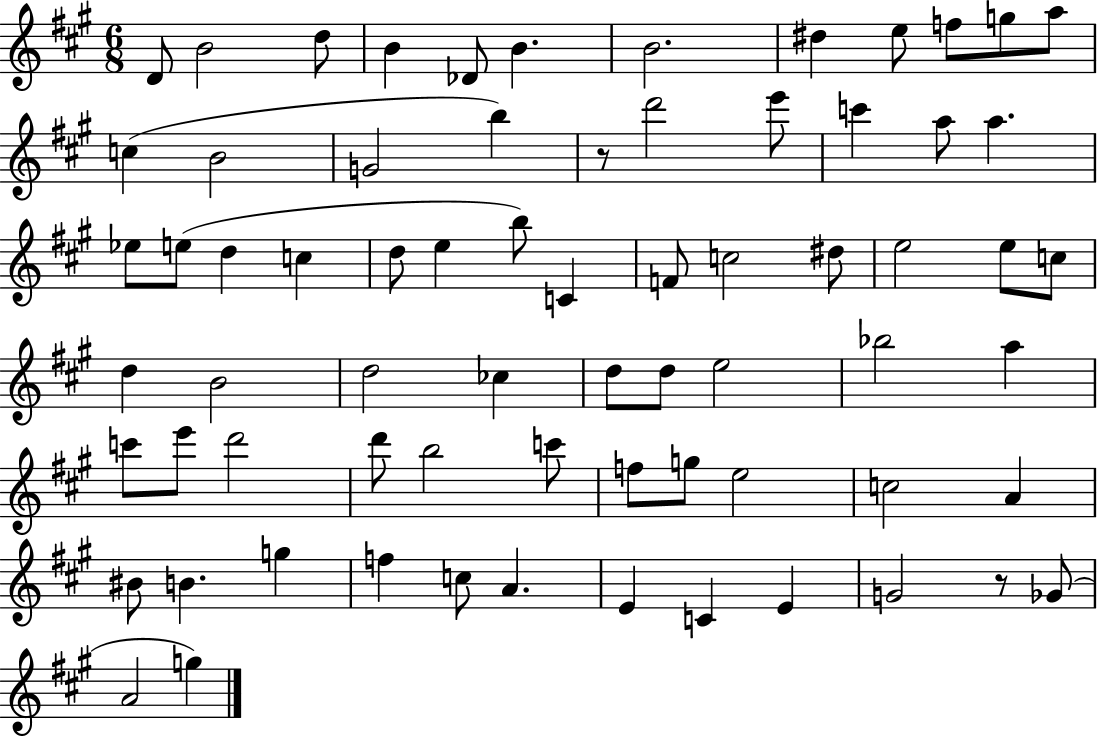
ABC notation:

X:1
T:
M:6/8
L:1/8
K:A
D B4 d | B2 _D B3 | B6 | ^d2 e =f =g a |
(=c2 B4 | =G4 b2) | z d'4 e' | =c'2 a a3 |
_e (=e d2 =c2 | d e2 b) =C2 | =F =c4 ^d | e4 e =c |
d2 B4 | d4 _c2 | d d e4 | _b4 a2 |
=c' e' d'4 | d' b4 =c' | =f =g e4 | =c4 A2 |
^B =B3 =g2 | =f2 =c A3 | E2 =C2 E2 | =G4 z (_G |
A4 =g2) |]